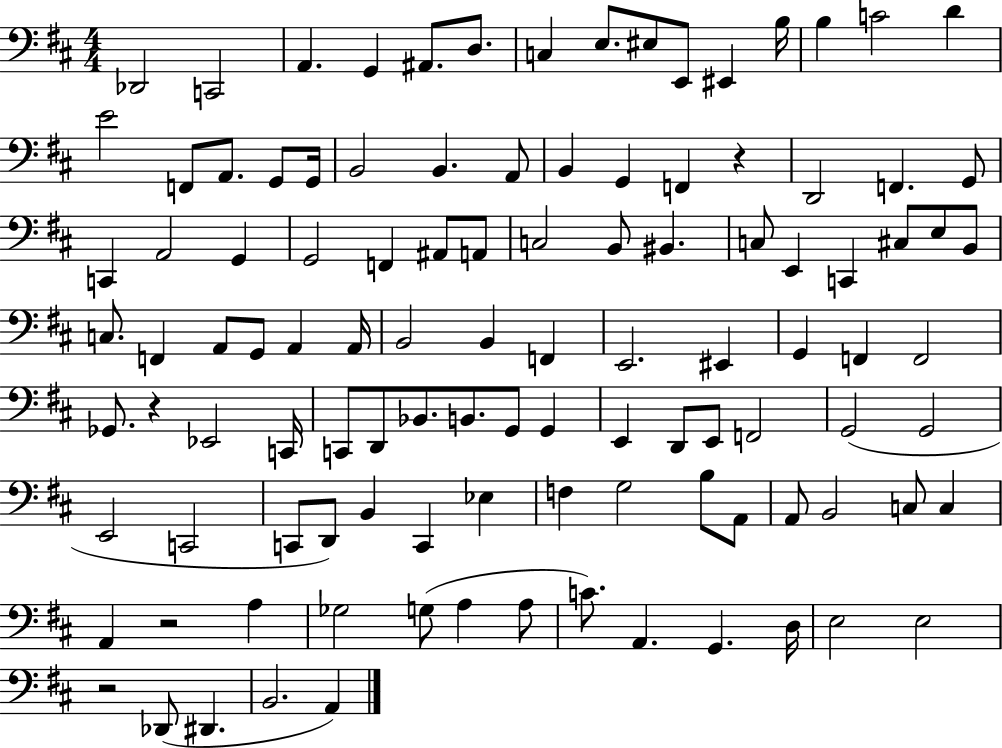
X:1
T:
M:4/4
L:1/8
K:D clef=bass
_D,,4 =C,,4 | A,,3 G,,2 ^A,,3/2 D,3/2 | =C,2 E,3/2 ^E, =E,, ^E,,2 B,/2 | B,2 =C4 D2 |
E4 =F,, A,,3/2 G,, G,,/2 | B,,4 B,,3 A,, | B,,2 G,,2 =F,,2 z2 | D,,4 =F,,3 G,, |
=C,,2 A,,4 G,,2 | G,,4 =F,,2 ^A,, =A,, | =C,4 B,, ^B,,3 | =C, E,,2 =C,,2 ^C, E, B,, |
=C,3/2 =F,,2 A,, G,, A,,2 A,,/2 | B,,4 B,,2 =F,,2 | E,,6 ^E,,2 | G,,2 =F,,2 =F,,4 |
_G,,3/2 z2 _E,,4 =C,,/2 | =C,, D,, _B,,3/2 =B,,3/2 G,, G,,2 | E,,2 D,, E,, =F,,4 | (G,,4 G,,4 |
E,,4 =C,,4 | =C,, D,,) B,,2 =C,,2 _E,2 | =F,2 G,4 B, A,, | A,, B,,4 =C, =C,2 |
A,,2 z4 A,2 | _G,4 (=G, A,2 A, | =C3/2) A,,3 G,,3 D,/2 | E,4 E,4 |
z4 (_D,, ^D,,3 | B,,6 A,,2) |]